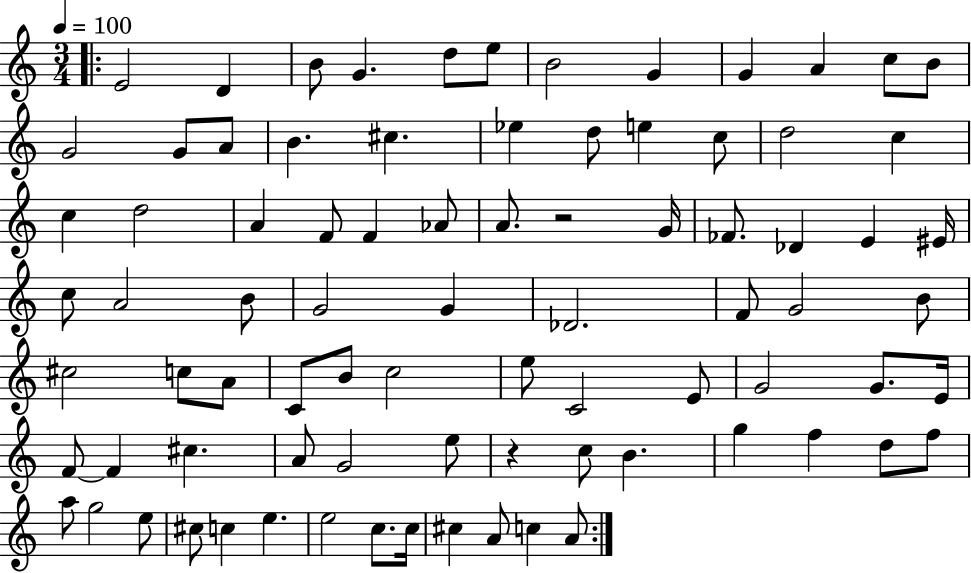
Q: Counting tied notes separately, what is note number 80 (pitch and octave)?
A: C5